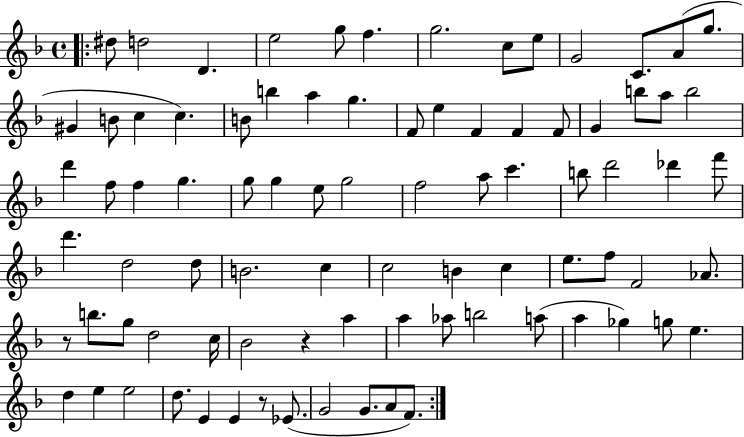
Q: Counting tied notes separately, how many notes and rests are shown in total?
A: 85